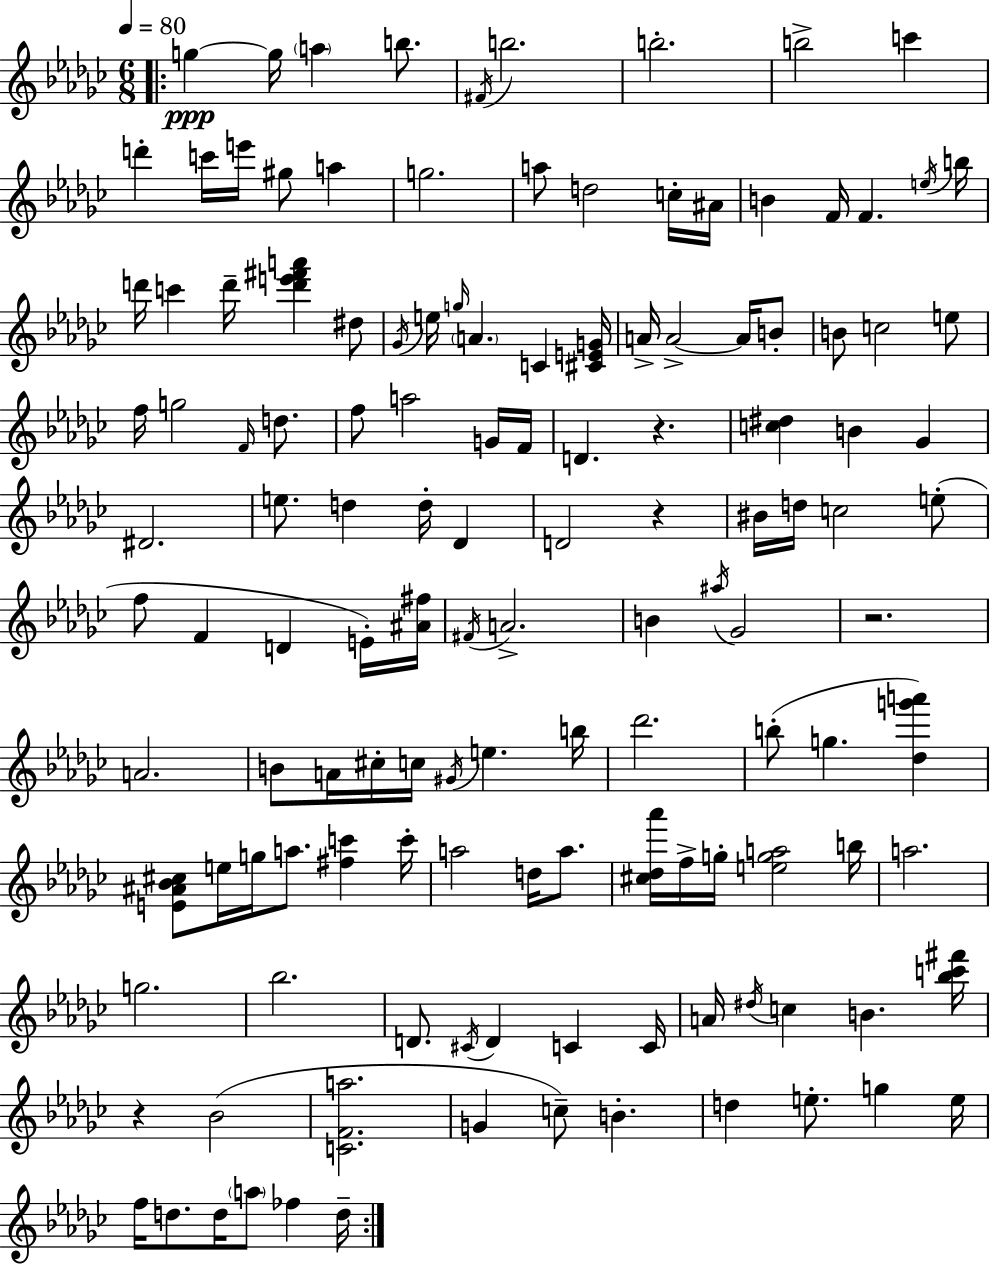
G5/q G5/s A5/q B5/e. {F#4/s} B5/h. B5/h. B5/h C6/q D6/q C6/s E6/s G#5/e A5/q G5/h. A5/e D5/h C5/s A#4/s B4/q F4/s F4/q. {E5/s} B5/s D6/s C6/q D6/s [D6,E6,F#6,A6]/q D#5/e {Gb4/s} E5/s {G5/s} A4/q. C4/q [C#4,E4,G4]/s A4/s A4/h A4/s B4/e B4/e C5/h E5/e F5/s G5/h {F4/s} D5/e. F5/e A5/h G4/s F4/s D4/q. R/q. [C5,D#5]/q B4/q Gb4/q D#4/h. E5/e. D5/q D5/s Db4/q D4/h R/q B#4/s D5/s C5/h E5/e F5/e F4/q D4/q E4/s [A#4,F#5]/s {F#4/s} A4/h. B4/q {A#5/s} Gb4/h R/h. A4/h. B4/e A4/s C#5/s C5/s {G#4/s} E5/q. B5/s Db6/h. B5/e G5/q. [Db5,G6,A6]/q [E4,A#4,Bb4,C#5]/e E5/s G5/s A5/e. [F#5,C6]/q C6/s A5/h D5/s A5/e. [C#5,Db5,Ab6]/s F5/s G5/s [E5,G5,A5]/h B5/s A5/h. G5/h. Bb5/h. D4/e. {C#4/s} D4/q C4/q C4/s A4/s {D#5/s} C5/q B4/q. [Bb5,C6,F#6]/s R/q Bb4/h [C4,F4,A5]/h. G4/q C5/e B4/q. D5/q E5/e. G5/q E5/s F5/s D5/e. D5/s A5/e Fb5/q D5/s